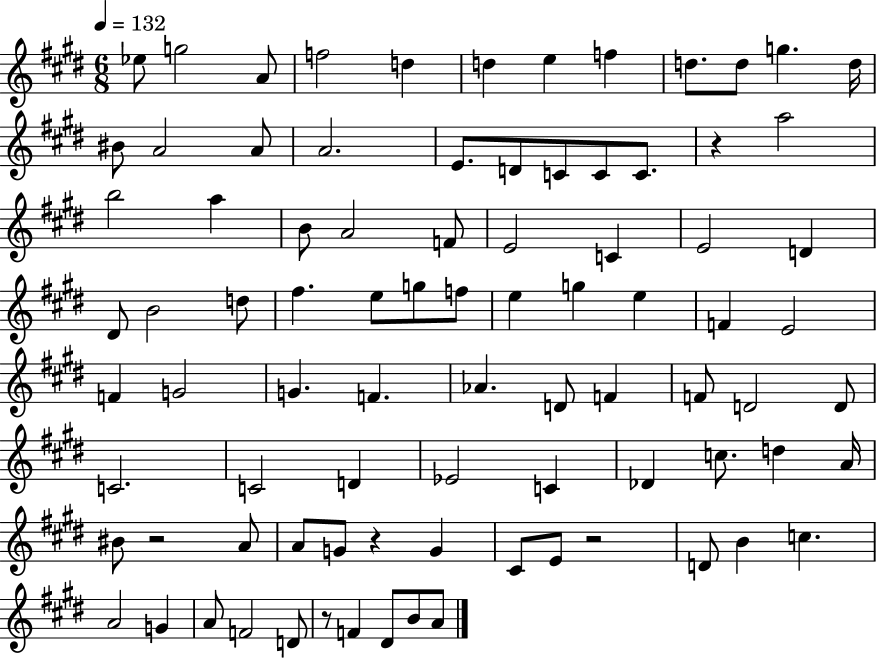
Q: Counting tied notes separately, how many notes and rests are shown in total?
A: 86